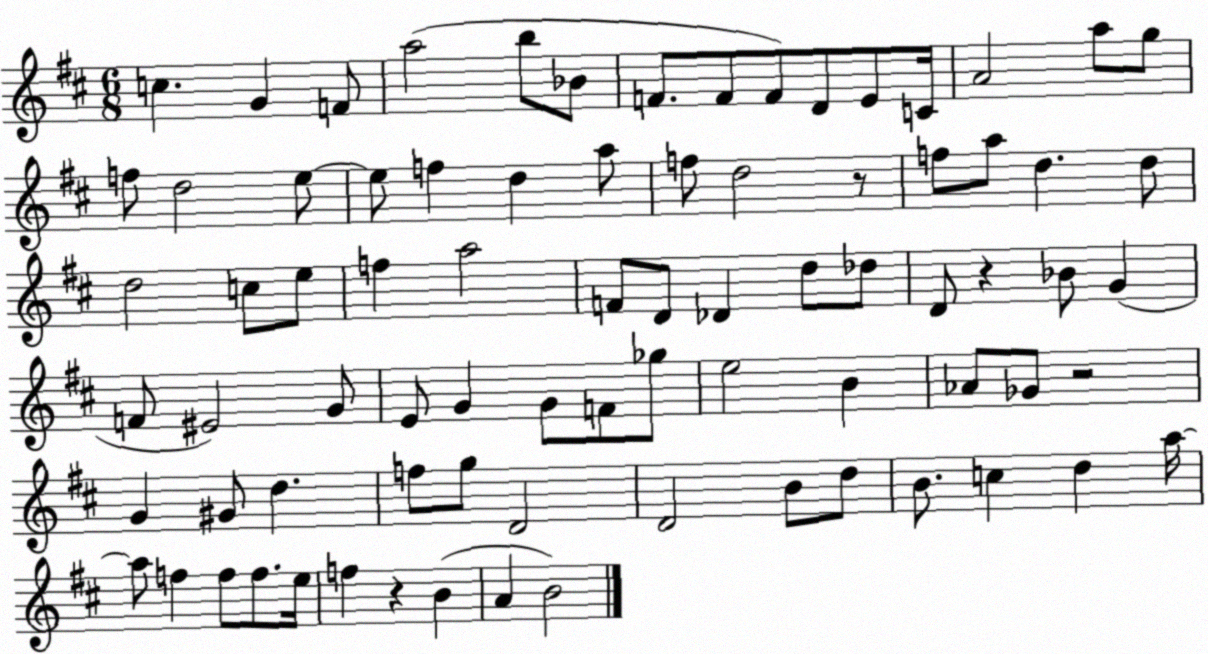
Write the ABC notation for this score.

X:1
T:
M:6/8
L:1/8
K:D
=c3 G2 =F | (a4 b _B | =F3/2 =F =F) D E =C/2 | A4 a g |
=f d4 e- | e =f2 d2 a | =f d4 z | =f a d3 d |
d4 =c e | =f2 a4 | =F D _D2 =d _d | D z2 _B (G2 |
=F ^E4) G | E G2 G =F _g | e4 B2 | _A _G z4 |
G2 ^G d3 | =f g D4 | D4 B d | B3/2 =c2 d2 a/2- |
a =f2 =f =f3/2 e/2 | =f2 z2 (B2 | A2 B4) |]